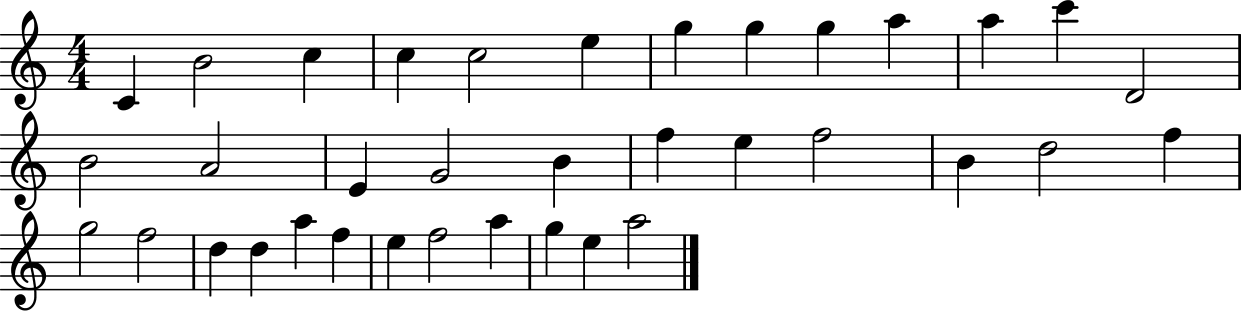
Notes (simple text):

C4/q B4/h C5/q C5/q C5/h E5/q G5/q G5/q G5/q A5/q A5/q C6/q D4/h B4/h A4/h E4/q G4/h B4/q F5/q E5/q F5/h B4/q D5/h F5/q G5/h F5/h D5/q D5/q A5/q F5/q E5/q F5/h A5/q G5/q E5/q A5/h